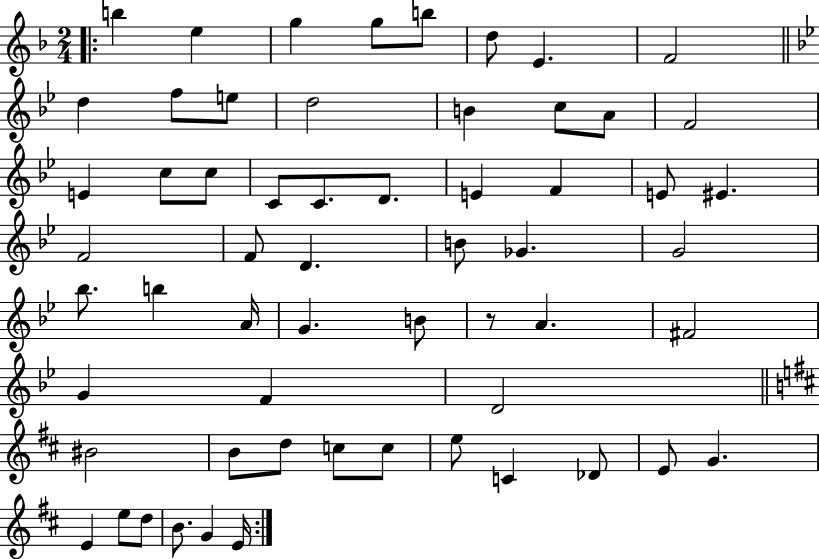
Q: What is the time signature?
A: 2/4